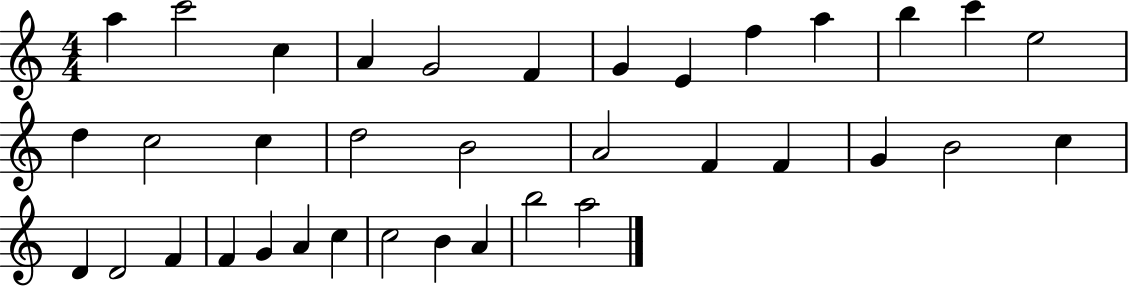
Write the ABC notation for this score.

X:1
T:
M:4/4
L:1/8
K:C
a2 c'4 c2 | A2 G4 F2 | G2 E2 f2 a2 | b2 c'2 e4 |
d2 c4 c2 | d4 B4 | A4 F2 F2 | G2 B4 c2 |
D2 D4 F2 | F2 G2 A2 c2 | c4 B2 A2 | b4 a4 |]